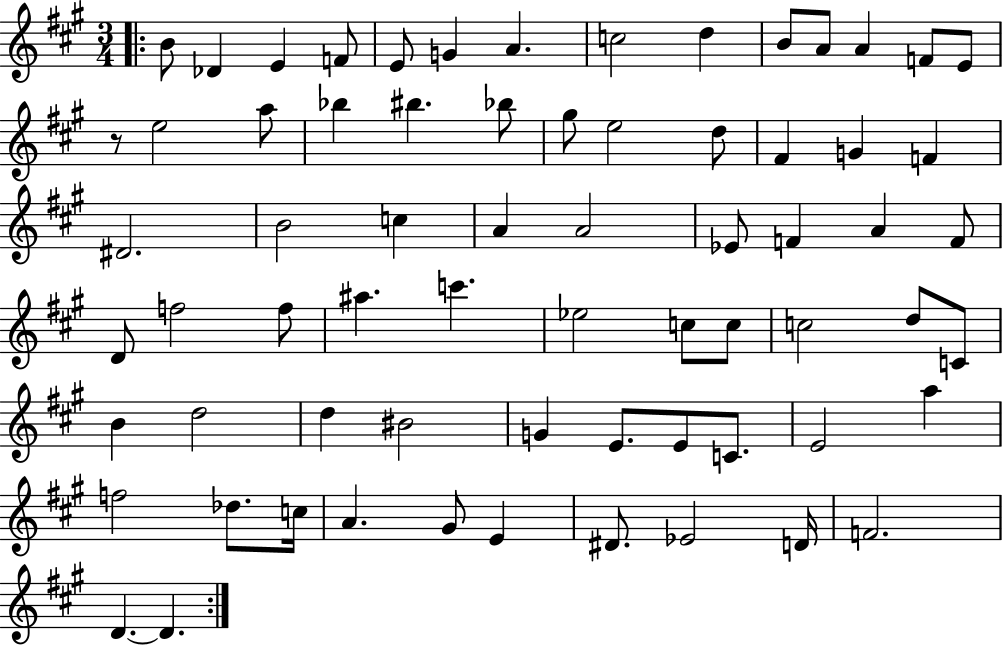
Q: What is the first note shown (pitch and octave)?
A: B4